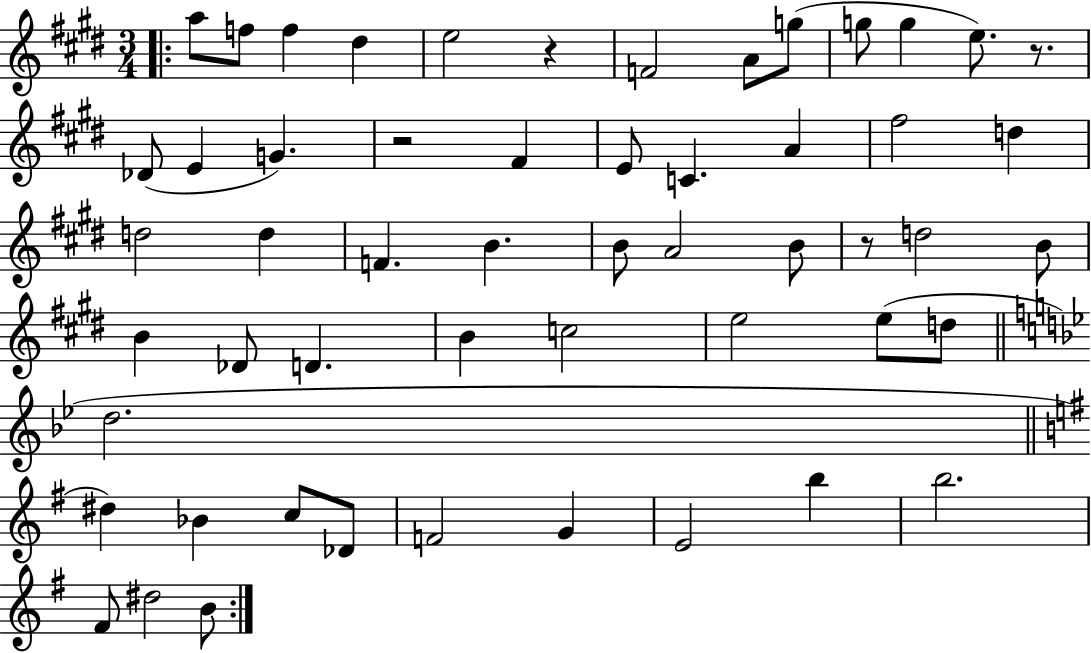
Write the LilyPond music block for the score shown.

{
  \clef treble
  \numericTimeSignature
  \time 3/4
  \key e \major
  \repeat volta 2 { \bar ".|:" a''8 f''8 f''4 dis''4 | e''2 r4 | f'2 a'8 g''8( | g''8 g''4 e''8.) r8. | \break des'8( e'4 g'4.) | r2 fis'4 | e'8 c'4. a'4 | fis''2 d''4 | \break d''2 d''4 | f'4. b'4. | b'8 a'2 b'8 | r8 d''2 b'8 | \break b'4 des'8 d'4. | b'4 c''2 | e''2 e''8( d''8 | \bar "||" \break \key bes \major d''2. | \bar "||" \break \key e \minor dis''4) bes'4 c''8 des'8 | f'2 g'4 | e'2 b''4 | b''2. | \break fis'8 dis''2 b'8 | }
}